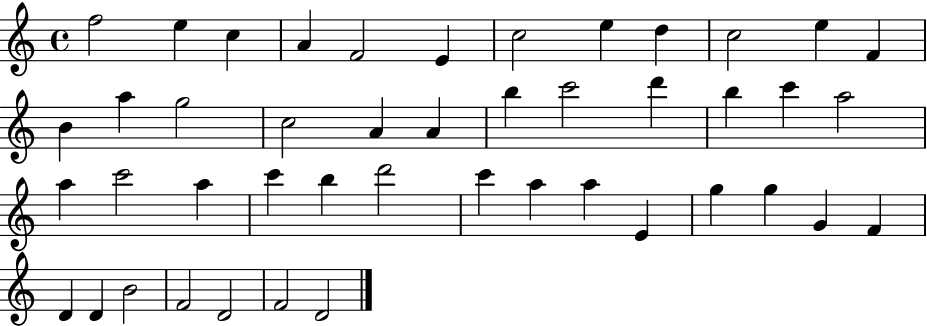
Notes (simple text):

F5/h E5/q C5/q A4/q F4/h E4/q C5/h E5/q D5/q C5/h E5/q F4/q B4/q A5/q G5/h C5/h A4/q A4/q B5/q C6/h D6/q B5/q C6/q A5/h A5/q C6/h A5/q C6/q B5/q D6/h C6/q A5/q A5/q E4/q G5/q G5/q G4/q F4/q D4/q D4/q B4/h F4/h D4/h F4/h D4/h